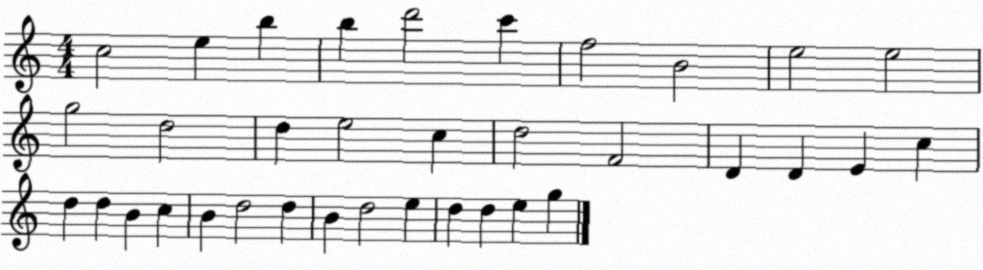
X:1
T:
M:4/4
L:1/8
K:C
c4 e2 b2 | b2 d'4 c'2 | f4 B4 | e4 e4 |
g4 d4 | d2 e4 c2 | d4 F4 | D2 D2 E2 c2 |
d2 d2 B2 c2 | B2 d4 d2 | B2 d4 e2 | d2 d2 e2 g2 |]